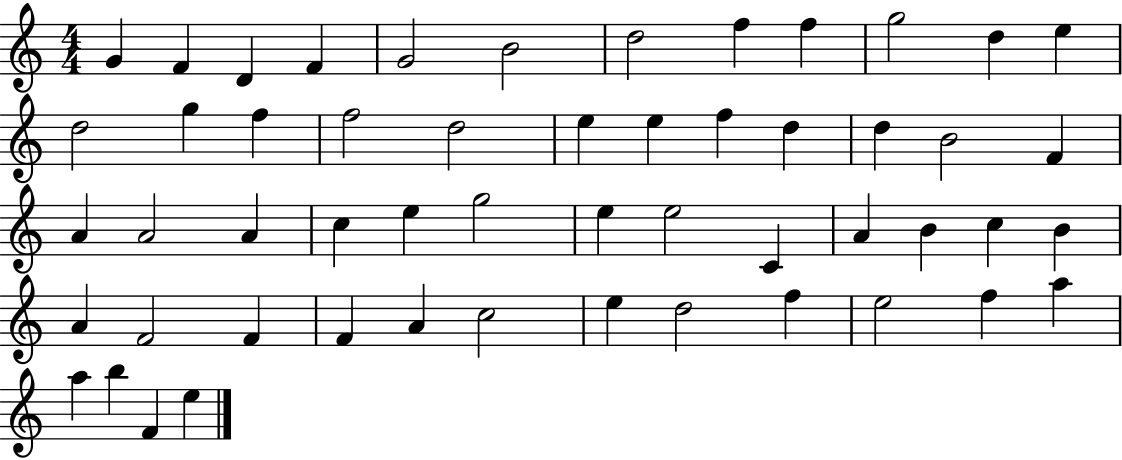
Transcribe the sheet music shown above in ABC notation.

X:1
T:
M:4/4
L:1/8
K:C
G2 F2 D2 F2 | G4 B4 | d4 f2 f2 | g4 d2 e2 |
d4 g2 f2 | f4 d4 | e2 e2 f2 d2 | d2 B4 F2 |
A2 A4 A2 | c2 e2 g4 | e2 e4 C2 | A2 B2 c2 B2 |
A2 F4 F2 | F2 A2 c4 | e2 d4 f2 | e4 f2 a2 |
a2 b2 F2 e2 |]